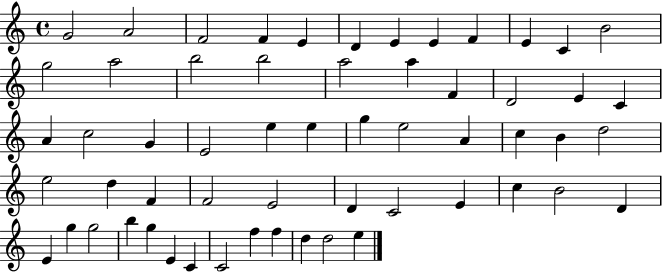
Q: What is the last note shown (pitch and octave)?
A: E5